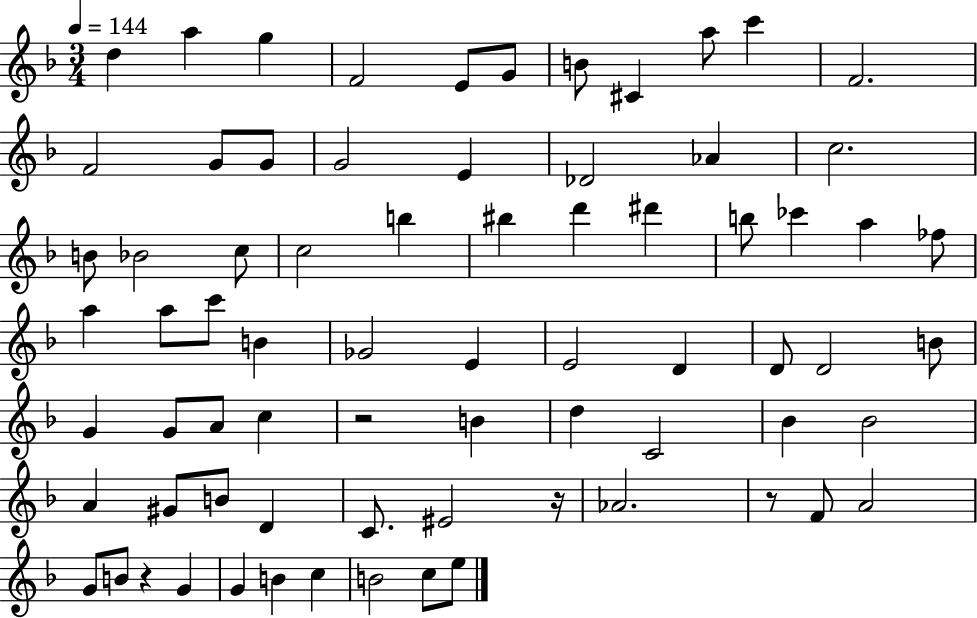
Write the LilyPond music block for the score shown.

{
  \clef treble
  \numericTimeSignature
  \time 3/4
  \key f \major
  \tempo 4 = 144
  d''4 a''4 g''4 | f'2 e'8 g'8 | b'8 cis'4 a''8 c'''4 | f'2. | \break f'2 g'8 g'8 | g'2 e'4 | des'2 aes'4 | c''2. | \break b'8 bes'2 c''8 | c''2 b''4 | bis''4 d'''4 dis'''4 | b''8 ces'''4 a''4 fes''8 | \break a''4 a''8 c'''8 b'4 | ges'2 e'4 | e'2 d'4 | d'8 d'2 b'8 | \break g'4 g'8 a'8 c''4 | r2 b'4 | d''4 c'2 | bes'4 bes'2 | \break a'4 gis'8 b'8 d'4 | c'8. eis'2 r16 | aes'2. | r8 f'8 a'2 | \break g'8 b'8 r4 g'4 | g'4 b'4 c''4 | b'2 c''8 e''8 | \bar "|."
}